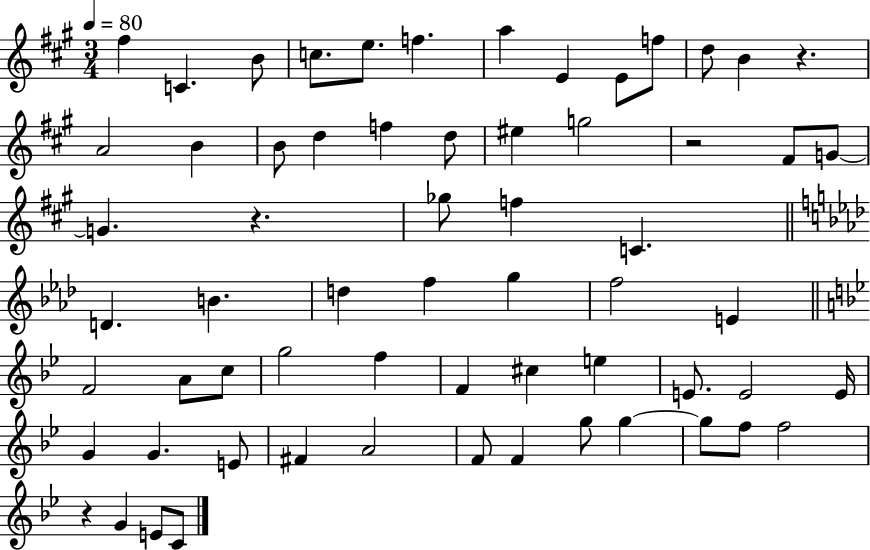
X:1
T:
M:3/4
L:1/8
Q:1/4=80
K:A
f2 =C3 B | =c3/2 e3/2 =f3 | a2 E2 E =f | d B2 z3 |
A4 B2 | B d2 =f2 d | ^e2 =g4 | z4 F =G- |
=G3 z3 | _g =f2 =C3 ||
K:Ab
=D3 =B3 | =d2 f2 g2 | f4 =E2 ||
K:Bb
F4 A c | g4 f2 | F2 ^c2 =e2 | =E3/2 =E4 =E/2 |
G2 G3 =E | ^F2 A4 | F F2 g g2- | g f f4 |
z2 G2 =E C |]